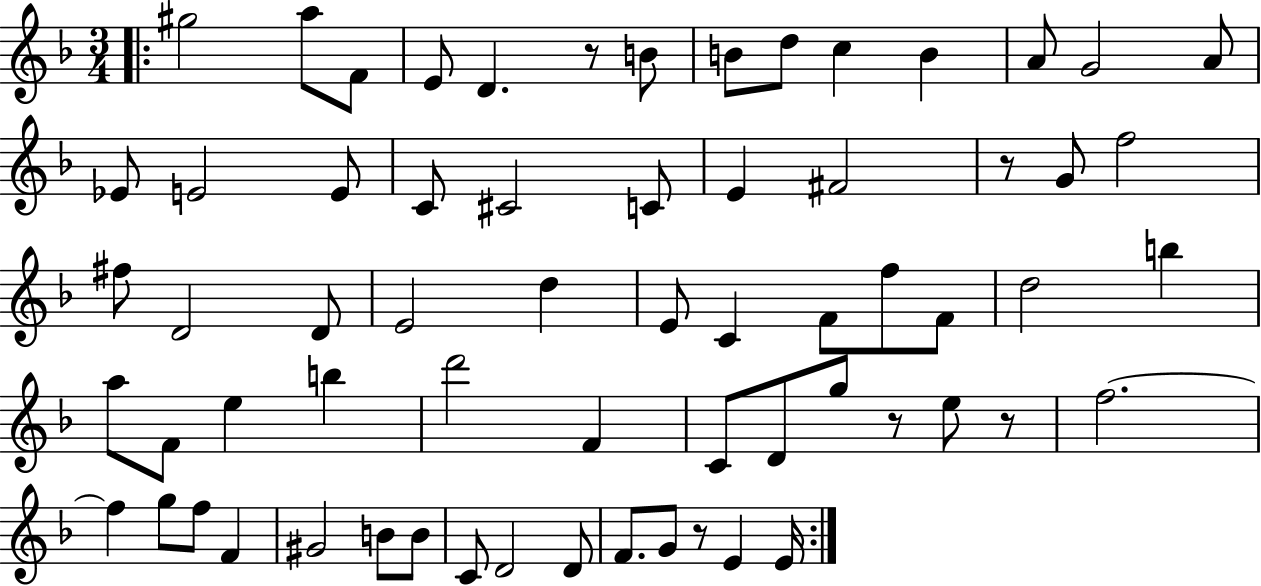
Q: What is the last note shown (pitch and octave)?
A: E4